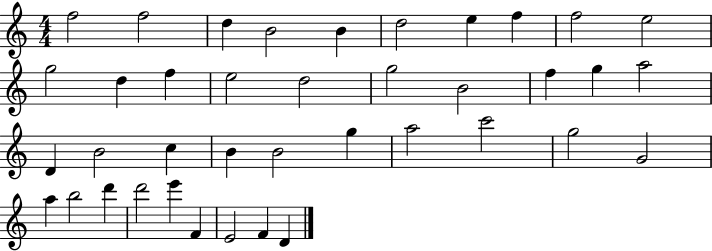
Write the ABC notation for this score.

X:1
T:
M:4/4
L:1/8
K:C
f4 f4 | d2 B4 B2 | d4 e2 f2 | f4 e4 |
g4 d2 f2 | e4 d4 | g4 B4 | f2 g2 a4 |
D2 B4 c2 | B2 B4 g2 | a4 c'4 | g4 G4 |
a2 b4 d'2 | d'4 e'2 F2 | E4 F2 D2 |]